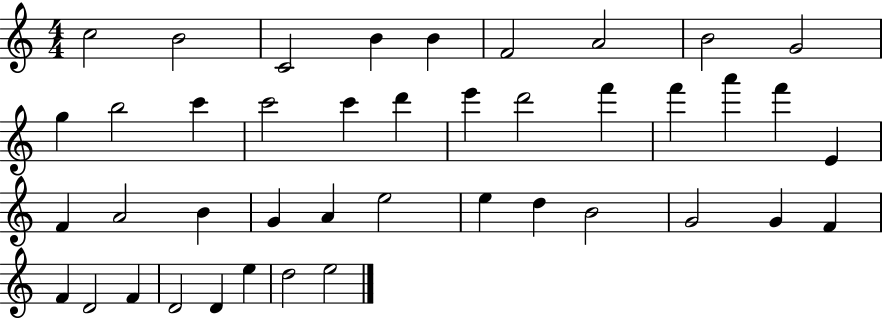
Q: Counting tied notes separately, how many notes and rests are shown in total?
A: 42